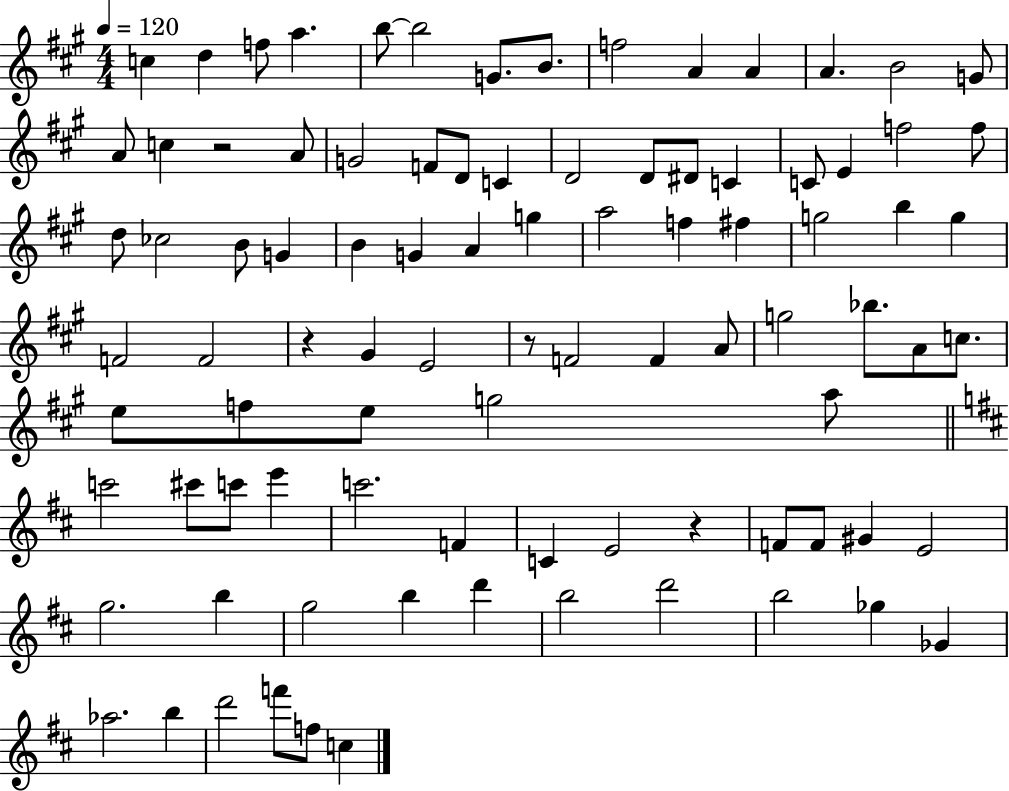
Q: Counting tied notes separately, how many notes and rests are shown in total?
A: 91